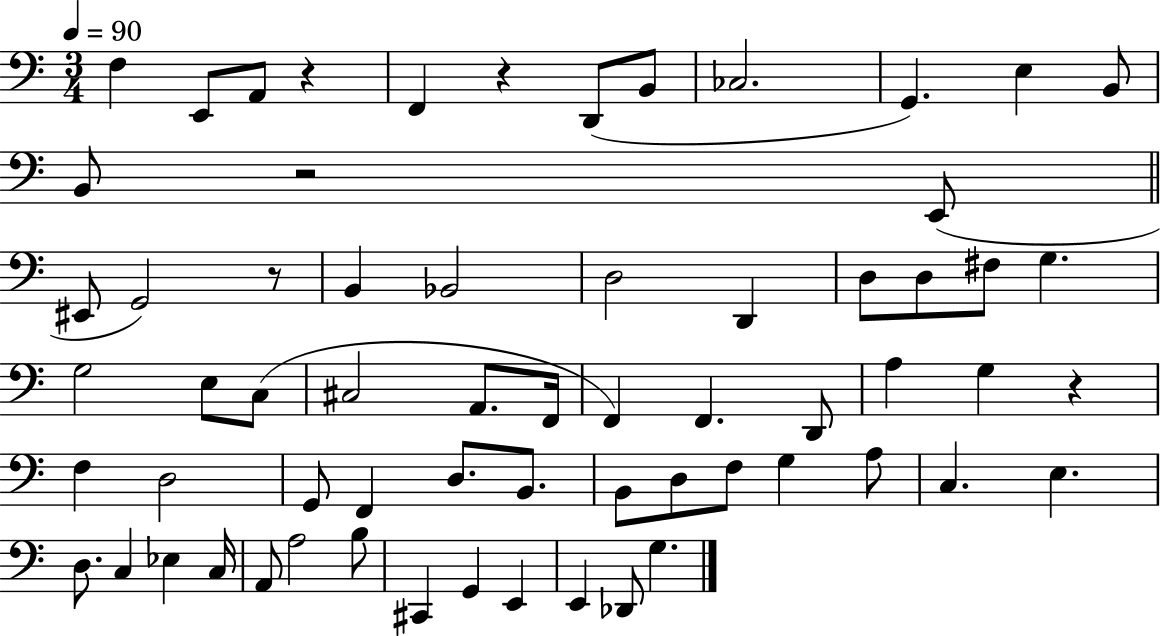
F3/q E2/e A2/e R/q F2/q R/q D2/e B2/e Cb3/h. G2/q. E3/q B2/e B2/e R/h E2/e E#2/e G2/h R/e B2/q Bb2/h D3/h D2/q D3/e D3/e F#3/e G3/q. G3/h E3/e C3/e C#3/h A2/e. F2/s F2/q F2/q. D2/e A3/q G3/q R/q F3/q D3/h G2/e F2/q D3/e. B2/e. B2/e D3/e F3/e G3/q A3/e C3/q. E3/q. D3/e. C3/q Eb3/q C3/s A2/e A3/h B3/e C#2/q G2/q E2/q E2/q Db2/e G3/q.